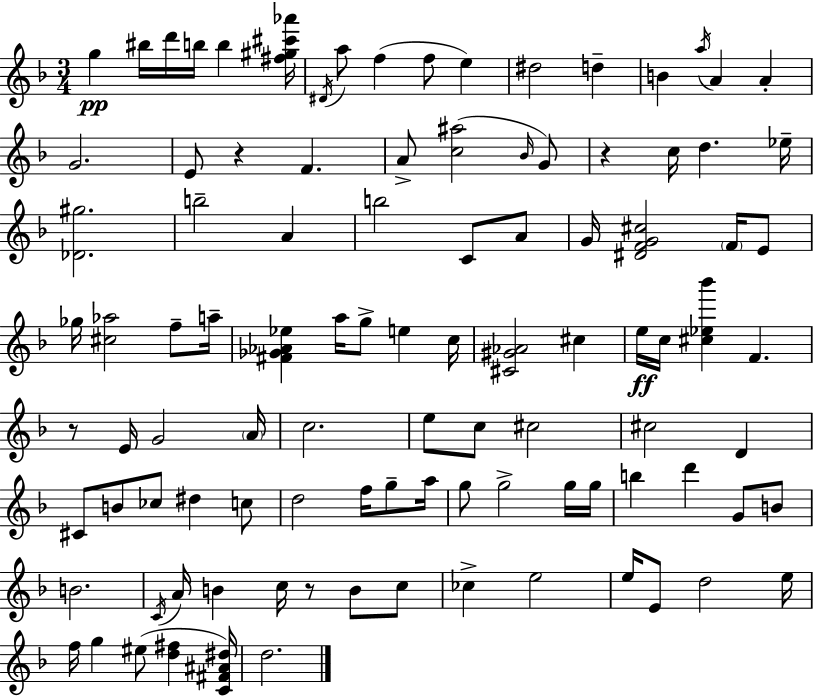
G5/q B#5/s D6/s B5/s B5/q [F#5,G#5,C#6,Ab6]/s {D#4/s} A5/e F5/q F5/e E5/q D#5/h D5/q B4/q {A5/s} A4/q A4/q G4/h. E4/e R/q F4/q. A4/e [C5,A#5]/h {Bb4/s} G4/e R/q C5/s D5/q. Eb5/s [Db4,G#5]/h. B5/h A4/q B5/h C4/e A4/e G4/s [D#4,F4,G4,C#5]/h F4/s E4/e Gb5/s [C#5,Ab5]/h F5/e A5/s [F#4,Gb4,Ab4,Eb5]/q A5/s G5/e E5/q C5/s [C#4,G#4,Ab4]/h C#5/q E5/s C5/s [C#5,Eb5,Bb6]/q F4/q. R/e E4/s G4/h A4/s C5/h. E5/e C5/e C#5/h C#5/h D4/q C#4/e B4/e Cb5/e D#5/q C5/e D5/h F5/s G5/e A5/s G5/e G5/h G5/s G5/s B5/q D6/q G4/e B4/e B4/h. {C4/s} A4/s B4/q C5/s R/e B4/e C5/e Cb5/q E5/h E5/s E4/e D5/h E5/s F5/s G5/q E#5/e [D5,F#5]/q [C4,F#4,A#4,D#5]/s D5/h.